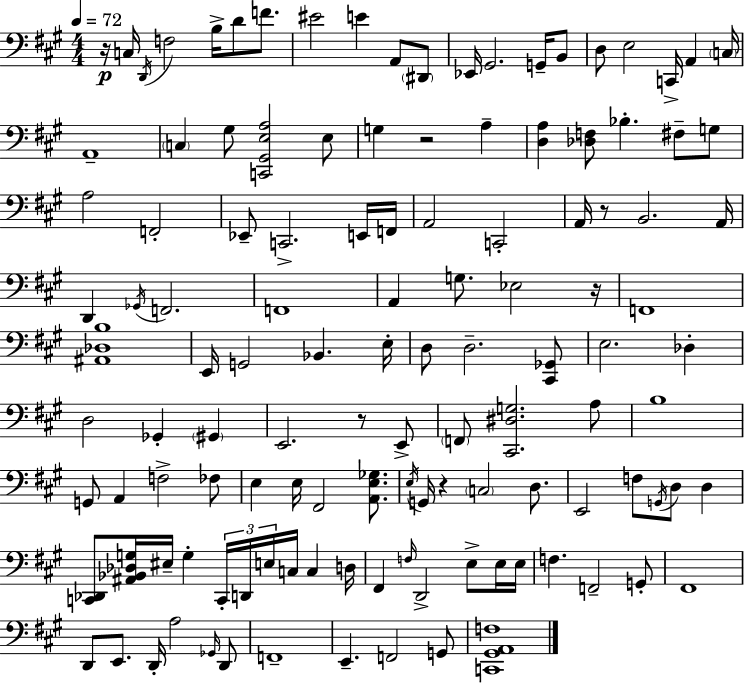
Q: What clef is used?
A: bass